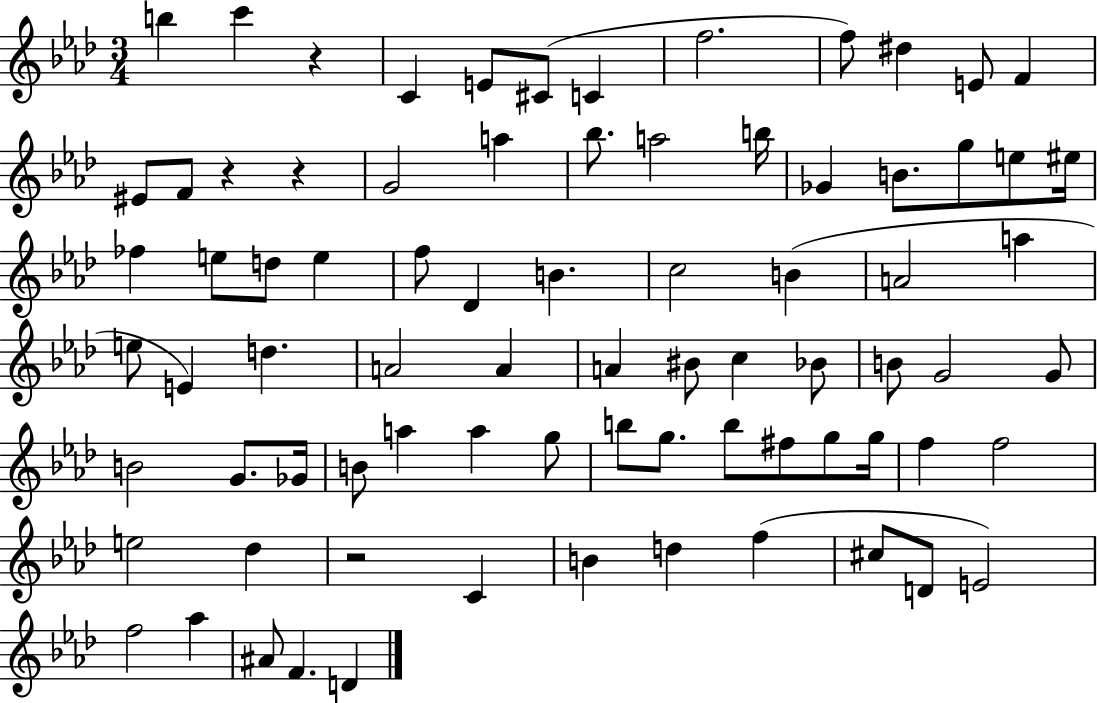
B5/q C6/q R/q C4/q E4/e C#4/e C4/q F5/h. F5/e D#5/q E4/e F4/q E#4/e F4/e R/q R/q G4/h A5/q Bb5/e. A5/h B5/s Gb4/q B4/e. G5/e E5/e E#5/s Fb5/q E5/e D5/e E5/q F5/e Db4/q B4/q. C5/h B4/q A4/h A5/q E5/e E4/q D5/q. A4/h A4/q A4/q B#4/e C5/q Bb4/e B4/e G4/h G4/e B4/h G4/e. Gb4/s B4/e A5/q A5/q G5/e B5/e G5/e. B5/e F#5/e G5/e G5/s F5/q F5/h E5/h Db5/q R/h C4/q B4/q D5/q F5/q C#5/e D4/e E4/h F5/h Ab5/q A#4/e F4/q. D4/q